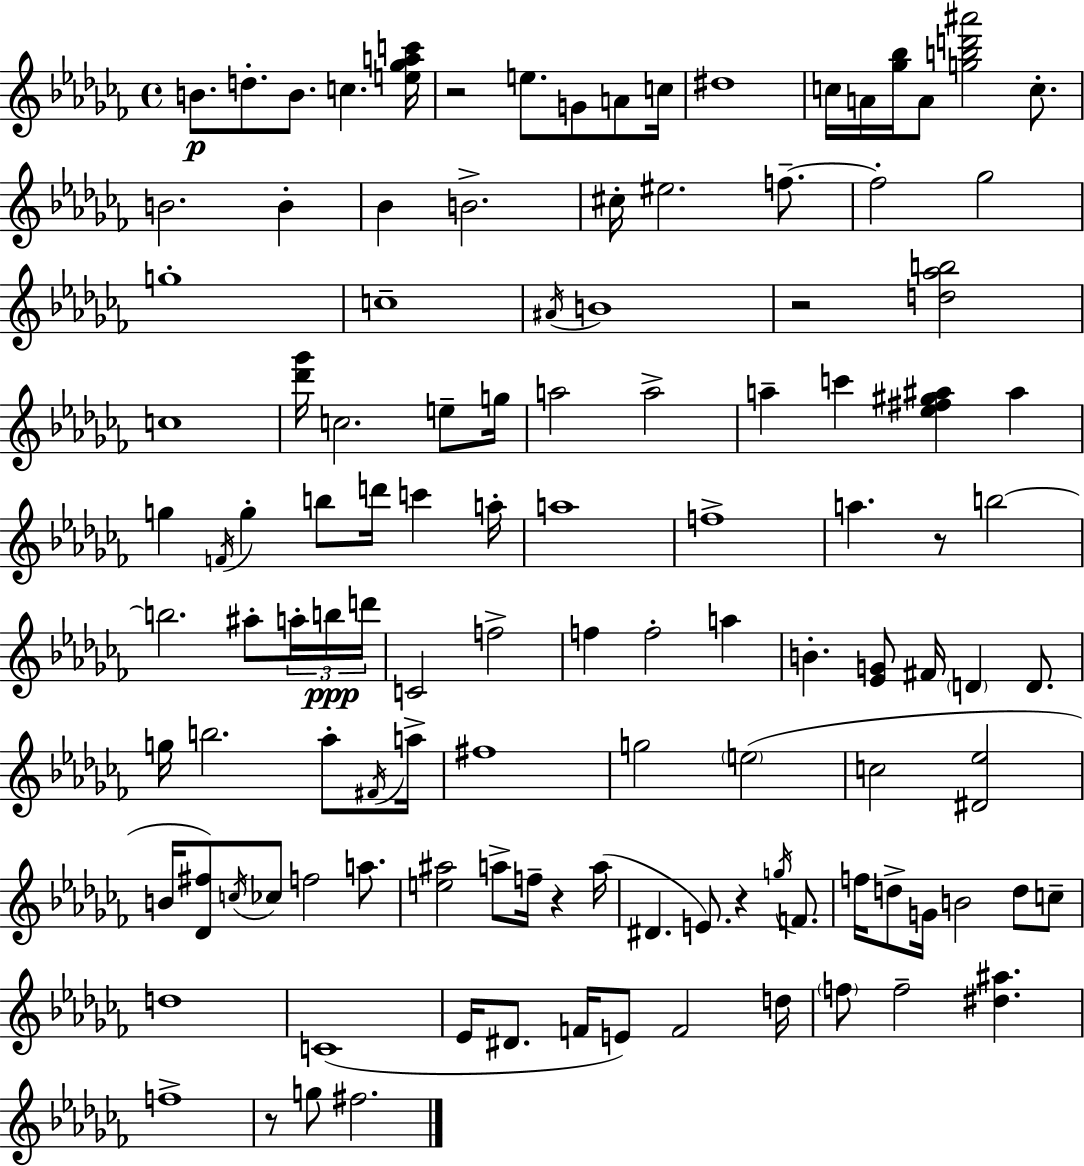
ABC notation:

X:1
T:
M:C
L:1/8
K:Abm
!p!=B3/2 .=d3/2 =B3/2 =c3 [=eg=a=c']/2 | z4 =e3/2 =G =A =c/2 | ^d8 | =c/2 =A/2 [gb]/2 =A [=g=b=d'^a']4 .=c3/2 |
=B6 .=B2 | B2 !accent!=B6 | .^c/2 ^e6 !tenuto!=f3/2- | .=f4 g4 |
.=g8 | !tenuto!=c8 | {/^A/2} =B8 | z4 [=da=b]4 |
=c8 | [d'g']/2 =c6 !tenuto!=e =g/2 | =a4 !accent!=a4 | !tenuto!=a2 =c'2 [e^f^g^a]2 ^a2 |
=g2 {/=F/2} .=g2 =b =d'/2 =c'2 .=a/2 | =a8 | !accent!=f8 | =a3 z =b4- |
=b6 .^a (3.=a/2 !ppp!=b/2 =d'/2 | =C4 !accent!=f4 | =f2 .=f4 =a2 | .=B3 [E=G] ^F/2 =D2 =D3/2 |
=g/2 =b6 .a {/^F/2} !accent!=a/2 | ^f8 | =g4 (=e4 | =c4 [^De]4 |
=B/2 [D^f]) {/=c/2} _c =f4 =a3/2 | [=e^a]4 !accent!=a !tenuto!=f/2 z2 (=a/2 | ^D3 =E3/2) z2 {/=g/2} =F3/2 | =f/2 !accent!=d =G/2 =B4 =d !tenuto!=c |
=d8 | (=C8 | E/2 ^D3/2 =F/2 =E) =F4 =d/2 | =f !tenuto!=f4 [^d^a]3 |
!accent!=f8 | z =g ^f6 |]